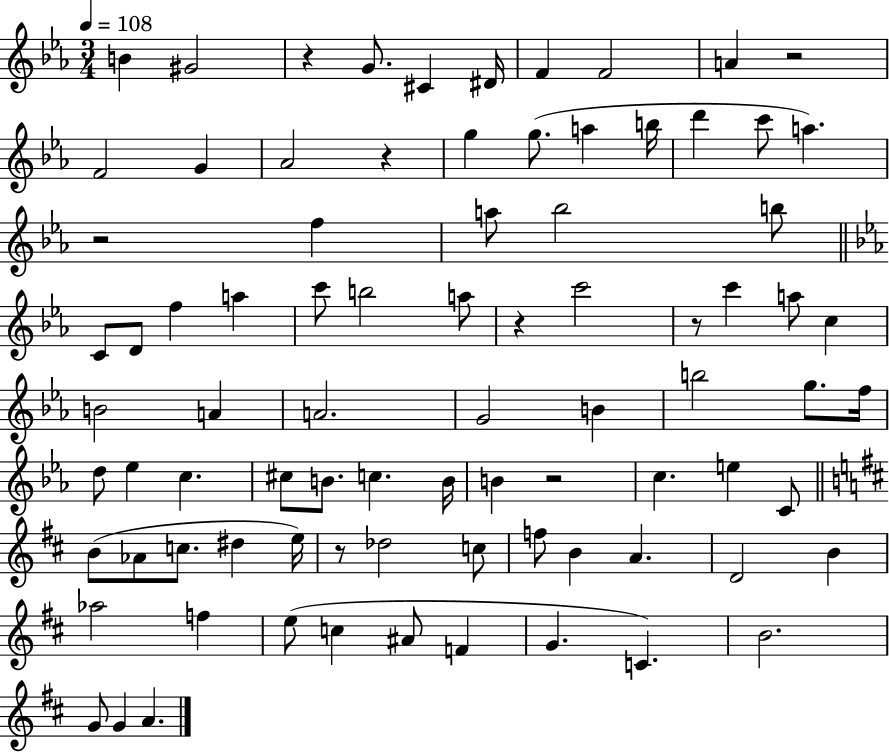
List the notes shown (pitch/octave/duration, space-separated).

B4/q G#4/h R/q G4/e. C#4/q D#4/s F4/q F4/h A4/q R/h F4/h G4/q Ab4/h R/q G5/q G5/e. A5/q B5/s D6/q C6/e A5/q. R/h F5/q A5/e Bb5/h B5/e C4/e D4/e F5/q A5/q C6/e B5/h A5/e R/q C6/h R/e C6/q A5/e C5/q B4/h A4/q A4/h. G4/h B4/q B5/h G5/e. F5/s D5/e Eb5/q C5/q. C#5/e B4/e. C5/q. B4/s B4/q R/h C5/q. E5/q C4/e B4/e Ab4/e C5/e. D#5/q E5/s R/e Db5/h C5/e F5/e B4/q A4/q. D4/h B4/q Ab5/h F5/q E5/e C5/q A#4/e F4/q G4/q. C4/q. B4/h. G4/e G4/q A4/q.